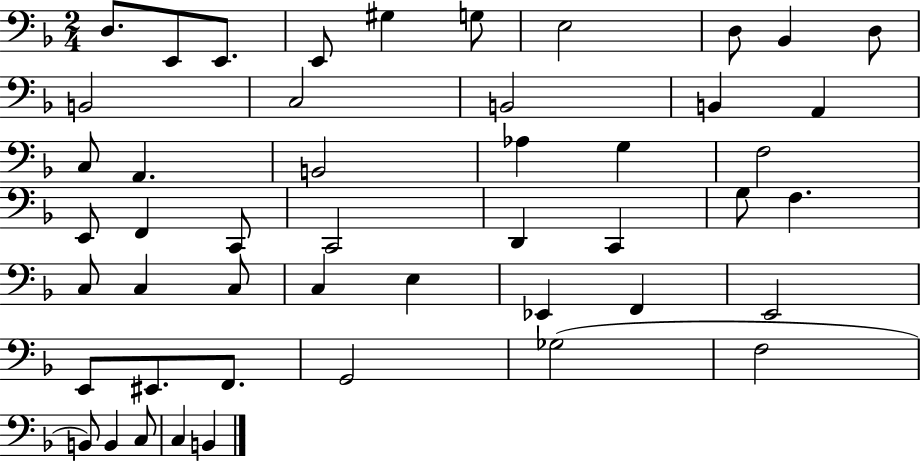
D3/e. E2/e E2/e. E2/e G#3/q G3/e E3/h D3/e Bb2/q D3/e B2/h C3/h B2/h B2/q A2/q C3/e A2/q. B2/h Ab3/q G3/q F3/h E2/e F2/q C2/e C2/h D2/q C2/q G3/e F3/q. C3/e C3/q C3/e C3/q E3/q Eb2/q F2/q E2/h E2/e E#2/e. F2/e. G2/h Gb3/h F3/h B2/e B2/q C3/e C3/q B2/q